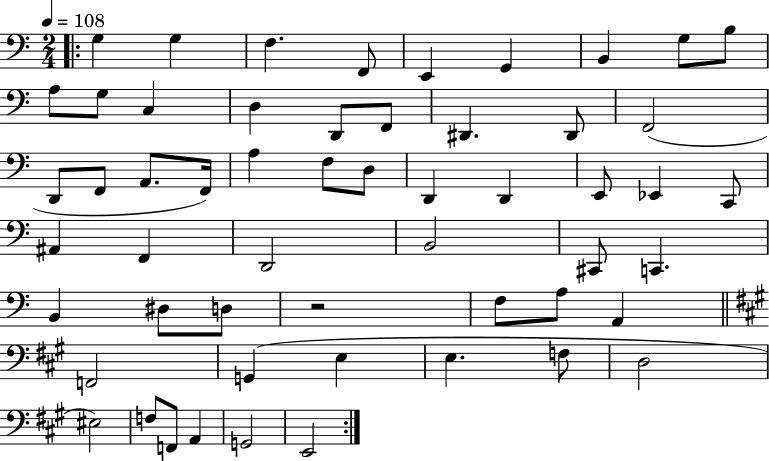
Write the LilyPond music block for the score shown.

{
  \clef bass
  \numericTimeSignature
  \time 2/4
  \key c \major
  \tempo 4 = 108
  \repeat volta 2 { \bar ".|:" g4 g4 | f4. f,8 | e,4 g,4 | b,4 g8 b8 | \break a8 g8 c4 | d4 d,8 f,8 | dis,4. dis,8 | f,2( | \break d,8 f,8 a,8. f,16) | a4 f8 d8 | d,4 d,4 | e,8 ees,4 c,8 | \break ais,4 f,4 | d,2 | b,2 | cis,8 c,4. | \break b,4 dis8 d8 | r2 | f8 a8 a,4 | \bar "||" \break \key a \major f,2 | g,4( e4 | e4. f8 | d2 | \break eis2) | f8 f,8 a,4 | g,2 | e,2 | \break }
}